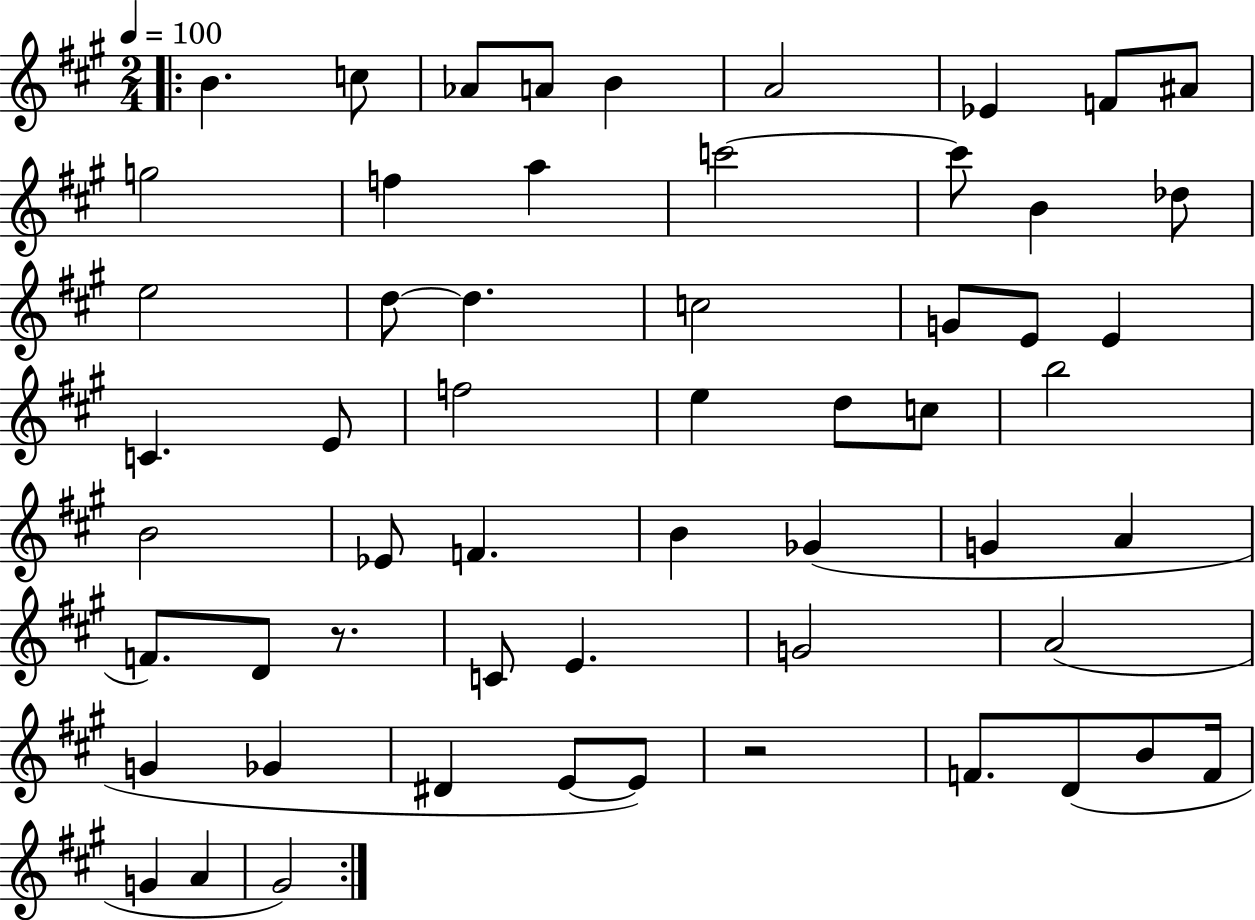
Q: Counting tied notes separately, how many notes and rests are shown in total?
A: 57